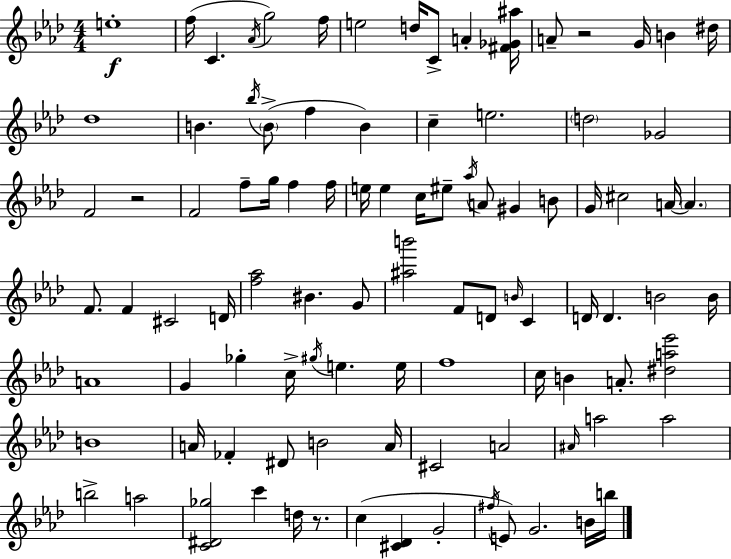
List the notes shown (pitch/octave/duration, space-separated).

E5/w F5/s C4/q. {Ab4/s} G5/h F5/s E5/h D5/s C4/e A4/q [F#4,Gb4,A#5]/s A4/e R/h G4/s B4/q D#5/s Db5/w B4/q. {Bb5/s} B4/e F5/q B4/q C5/q E5/h. D5/h Gb4/h F4/h R/h F4/h F5/e G5/s F5/q F5/s E5/s E5/q C5/s E#5/e {Ab5/s} A4/e G#4/q B4/e G4/s C#5/h A4/s A4/q. F4/e. F4/q C#4/h D4/s [F5,Ab5]/h B#4/q. G4/e [A#5,B6]/h F4/e D4/e {B4/s} C4/q D4/s D4/q. B4/h B4/s A4/w G4/q Gb5/q C5/s {G#5/s} E5/q. E5/s F5/w C5/s B4/q A4/e. [D#5,A5,Eb6]/h B4/w A4/s Fb4/q D#4/e B4/h A4/s C#4/h A4/h {A#4/s} A5/h A5/h B5/h A5/h [C4,D#4,Gb5]/h C6/q D5/s R/e. C5/q [C#4,Db4]/q G4/h {F#5/s} E4/e G4/h. B4/s B5/s